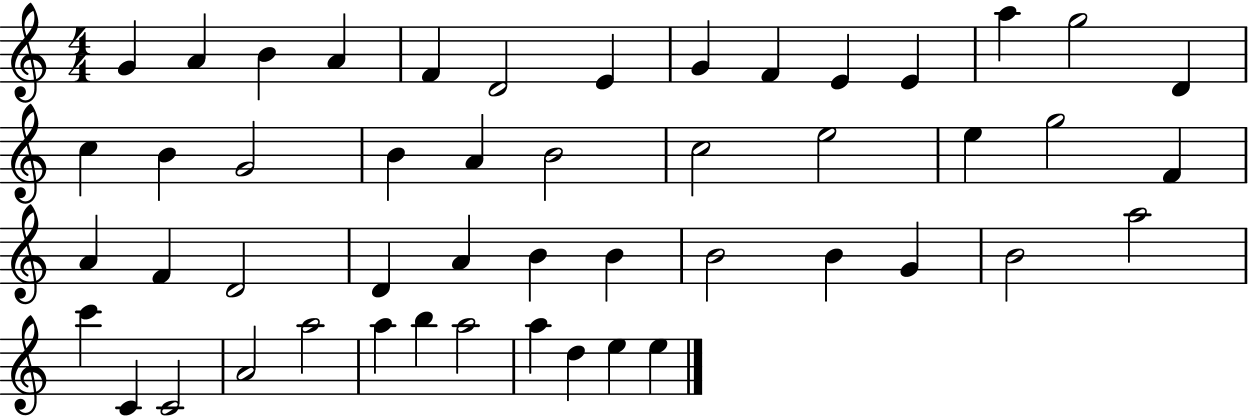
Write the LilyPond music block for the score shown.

{
  \clef treble
  \numericTimeSignature
  \time 4/4
  \key c \major
  g'4 a'4 b'4 a'4 | f'4 d'2 e'4 | g'4 f'4 e'4 e'4 | a''4 g''2 d'4 | \break c''4 b'4 g'2 | b'4 a'4 b'2 | c''2 e''2 | e''4 g''2 f'4 | \break a'4 f'4 d'2 | d'4 a'4 b'4 b'4 | b'2 b'4 g'4 | b'2 a''2 | \break c'''4 c'4 c'2 | a'2 a''2 | a''4 b''4 a''2 | a''4 d''4 e''4 e''4 | \break \bar "|."
}